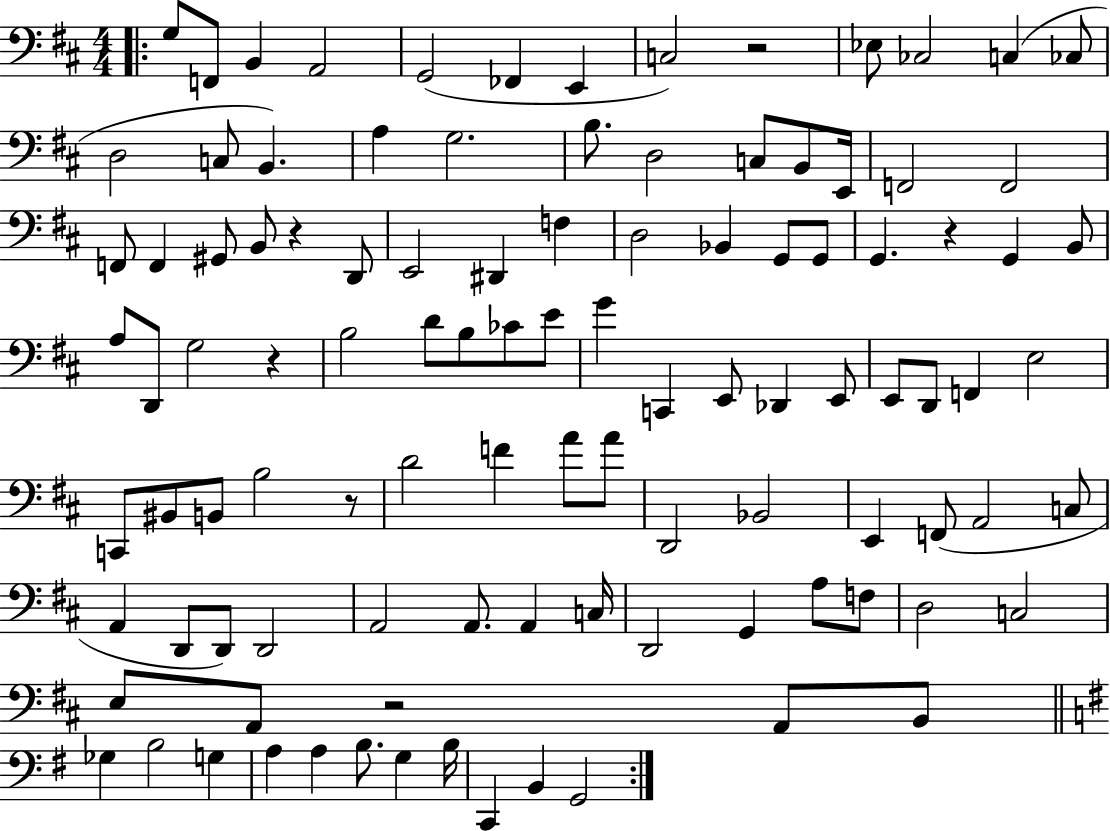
G3/e F2/e B2/q A2/h G2/h Fb2/q E2/q C3/h R/h Eb3/e Cb3/h C3/q Cb3/e D3/h C3/e B2/q. A3/q G3/h. B3/e. D3/h C3/e B2/e E2/s F2/h F2/h F2/e F2/q G#2/e B2/e R/q D2/e E2/h D#2/q F3/q D3/h Bb2/q G2/e G2/e G2/q. R/q G2/q B2/e A3/e D2/e G3/h R/q B3/h D4/e B3/e Cb4/e E4/e G4/q C2/q E2/e Db2/q E2/e E2/e D2/e F2/q E3/h C2/e B#2/e B2/e B3/h R/e D4/h F4/q A4/e A4/e D2/h Bb2/h E2/q F2/e A2/h C3/e A2/q D2/e D2/e D2/h A2/h A2/e. A2/q C3/s D2/h G2/q A3/e F3/e D3/h C3/h E3/e A2/e R/h A2/e B2/e Gb3/q B3/h G3/q A3/q A3/q B3/e. G3/q B3/s C2/q B2/q G2/h